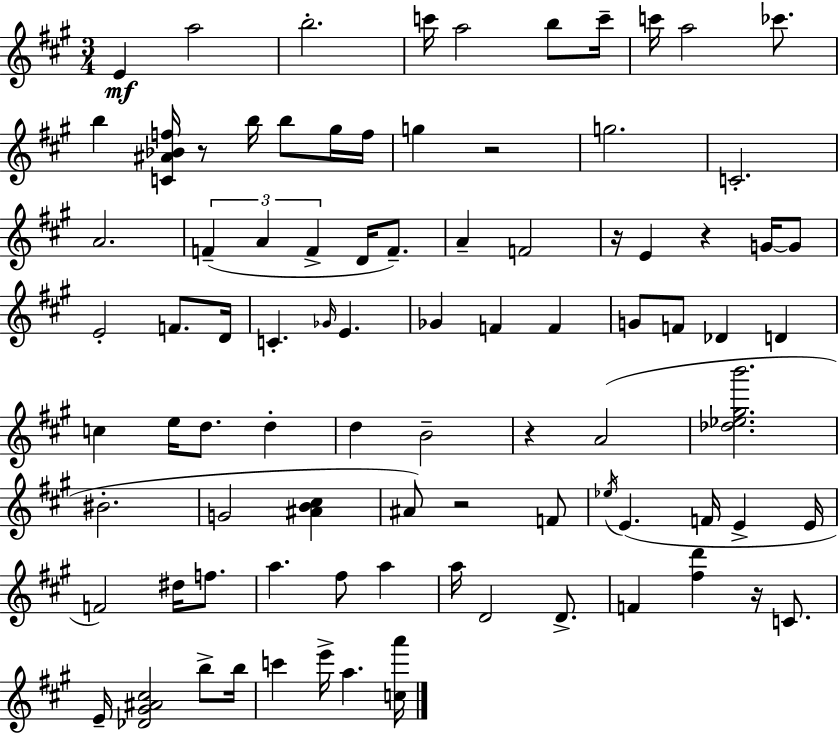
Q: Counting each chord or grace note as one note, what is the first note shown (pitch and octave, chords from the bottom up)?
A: E4